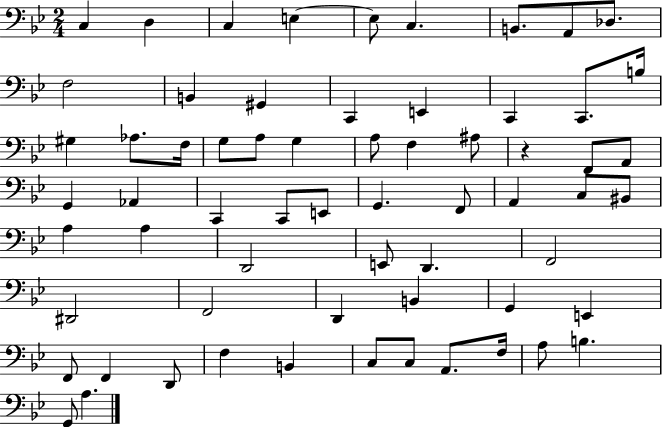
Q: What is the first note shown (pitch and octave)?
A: C3